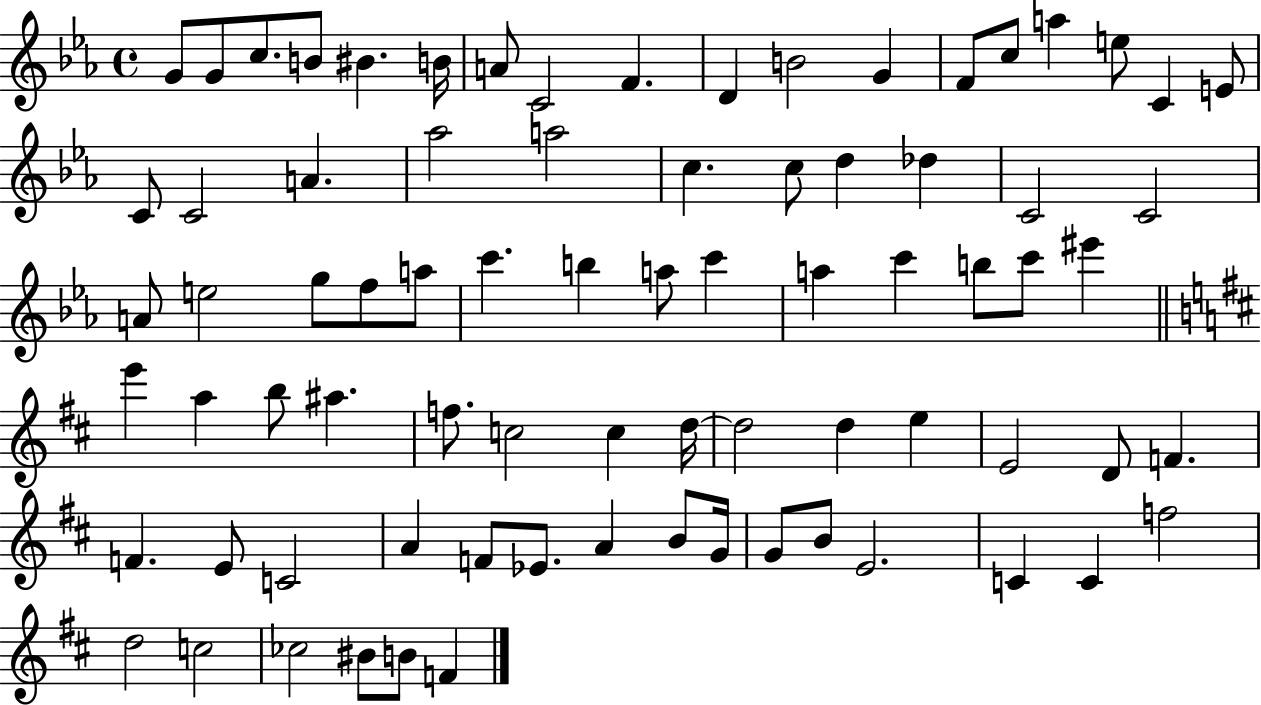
G4/e G4/e C5/e. B4/e B#4/q. B4/s A4/e C4/h F4/q. D4/q B4/h G4/q F4/e C5/e A5/q E5/e C4/q E4/e C4/e C4/h A4/q. Ab5/h A5/h C5/q. C5/e D5/q Db5/q C4/h C4/h A4/e E5/h G5/e F5/e A5/e C6/q. B5/q A5/e C6/q A5/q C6/q B5/e C6/e E#6/q E6/q A5/q B5/e A#5/q. F5/e. C5/h C5/q D5/s D5/h D5/q E5/q E4/h D4/e F4/q. F4/q. E4/e C4/h A4/q F4/e Eb4/e. A4/q B4/e G4/s G4/e B4/e E4/h. C4/q C4/q F5/h D5/h C5/h Cb5/h B#4/e B4/e F4/q